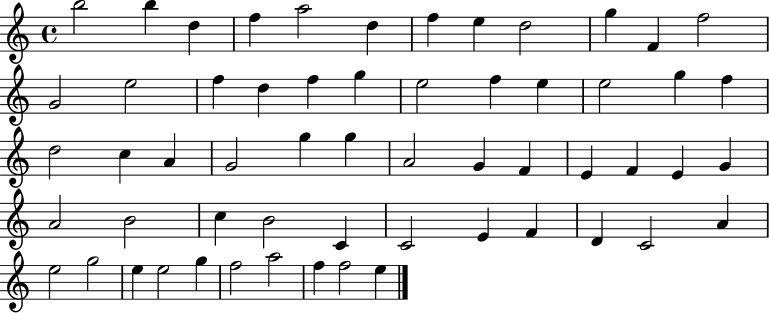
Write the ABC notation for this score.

X:1
T:
M:C
L:1/8
K:C
b4 b2 d2 | f2 a4 d2 | f2 e2 d4 | g2 F2 f4 |
G4 e4 | f2 d2 f2 g2 | e4 f2 e2 | e4 g2 f2 |
d4 c2 A2 | G4 g2 g2 | A4 G2 F2 | E2 F2 E2 G2 |
A4 B4 | c2 B4 C2 | C4 E2 F2 | D2 C4 A2 |
e4 g4 | e2 e4 g2 | f4 a4 | f2 f4 e2 |]